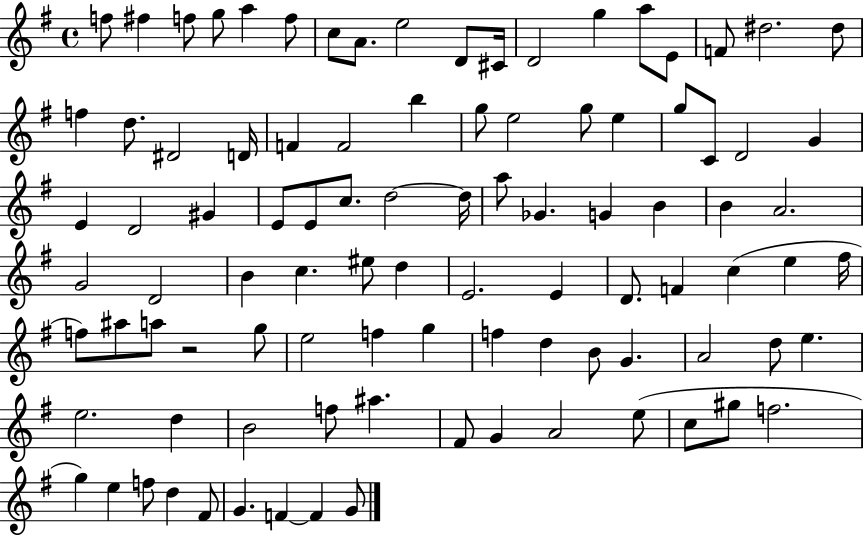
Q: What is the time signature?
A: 4/4